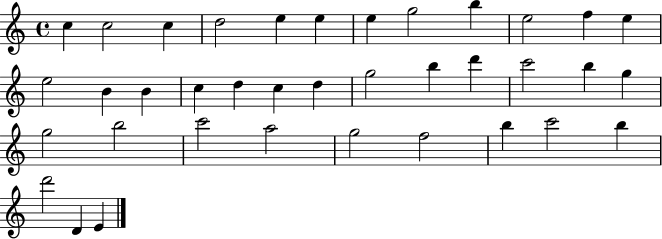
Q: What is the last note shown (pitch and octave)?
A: E4